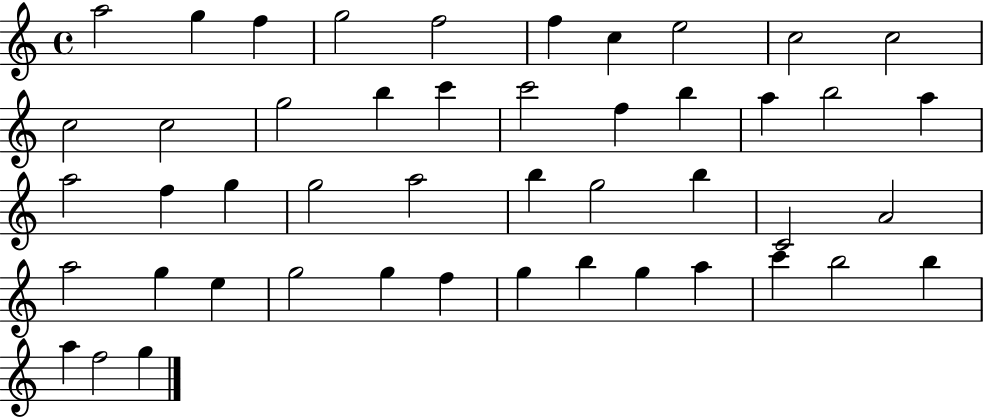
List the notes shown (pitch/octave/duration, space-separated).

A5/h G5/q F5/q G5/h F5/h F5/q C5/q E5/h C5/h C5/h C5/h C5/h G5/h B5/q C6/q C6/h F5/q B5/q A5/q B5/h A5/q A5/h F5/q G5/q G5/h A5/h B5/q G5/h B5/q C4/h A4/h A5/h G5/q E5/q G5/h G5/q F5/q G5/q B5/q G5/q A5/q C6/q B5/h B5/q A5/q F5/h G5/q